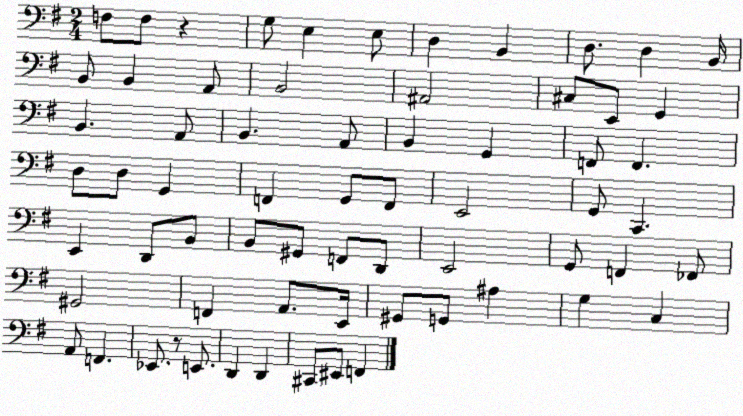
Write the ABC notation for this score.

X:1
T:
M:2/4
L:1/8
K:G clef=bass
=F, =F, z2 | G, E,2 E, | D,2 B,,2 | D,3/2 D,2 B,,/2 |
B,, B,,2 A,, | B,,4 | ^A,,4 | ^C, E,, G,,2 |
B,,3 A,, | B,,3 A,, | B,,2 G,,2 | =F,, =F,,3 |
D, D, G,,2 | =F,,2 G,, =F,, | E,,4 | G,, C,,3 |
E,,2 D,, B,, | B,, ^G,, =F,, D,, | E,,4 | G,, =F,,2 _F,, |
^G,,4 | =F,,2 A,,3/2 E,,/2 | ^G,, =G,, ^A,2 | G,2 C,2 |
A,, =F,,3 | _E,,3/2 z =E,,3/2 | D,,2 D,,2 | ^C,, ^E,, =F,,2 |]